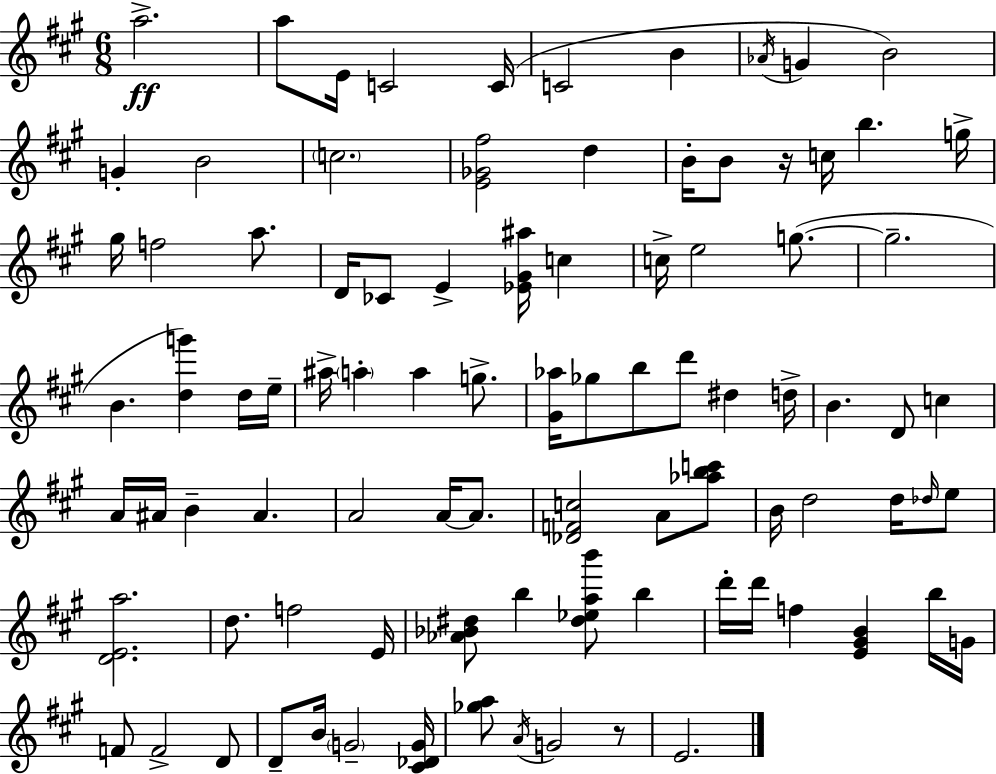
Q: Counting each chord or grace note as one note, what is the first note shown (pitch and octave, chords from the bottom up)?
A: A5